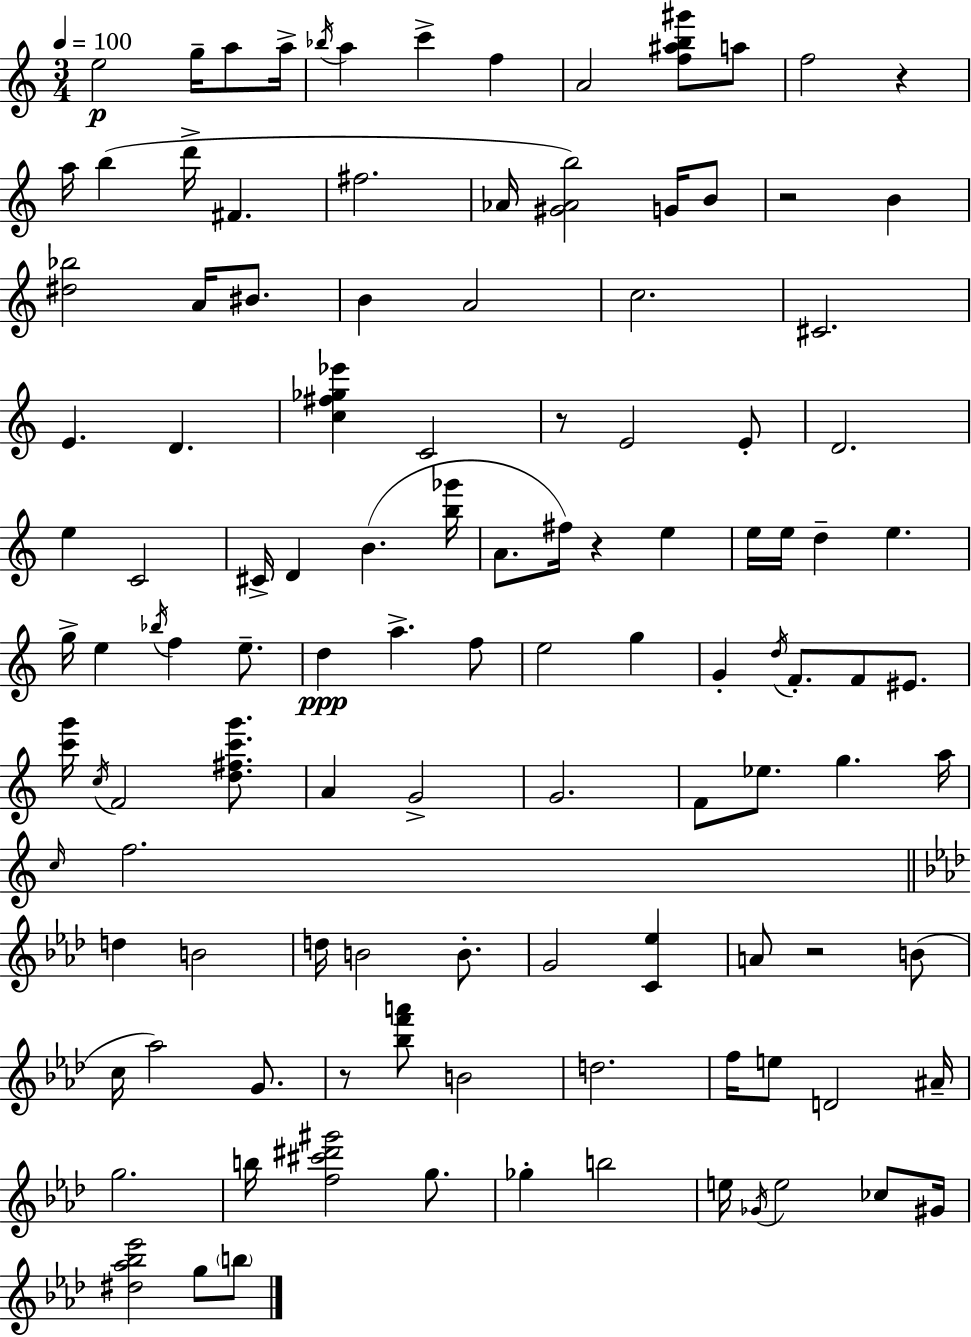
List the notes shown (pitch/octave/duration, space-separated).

E5/h G5/s A5/e A5/s {Bb5/s} A5/q C6/q F5/q A4/h [F5,A#5,B5,G#6]/e A5/e F5/h R/q A5/s B5/q D6/s F#4/q. F#5/h. Ab4/s [G#4,Ab4,B5]/h G4/s B4/e R/h B4/q [D#5,Bb5]/h A4/s B#4/e. B4/q A4/h C5/h. C#4/h. E4/q. D4/q. [C5,F#5,Gb5,Eb6]/q C4/h R/e E4/h E4/e D4/h. E5/q C4/h C#4/s D4/q B4/q. [B5,Gb6]/s A4/e. F#5/s R/q E5/q E5/s E5/s D5/q E5/q. G5/s E5/q {Bb5/s} F5/q E5/e. D5/q A5/q. F5/e E5/h G5/q G4/q {D5/s} F4/e. F4/e E#4/e. [C6,G6]/s {C5/s} F4/h [D5,F#5,C6,G6]/e. A4/q G4/h G4/h. F4/e Eb5/e. G5/q. A5/s {C5/s} F5/h. D5/q B4/h D5/s B4/h B4/e. G4/h [C4,Eb5]/q A4/e R/h B4/e C5/s Ab5/h G4/e. R/e [Bb5,F6,A6]/e B4/h D5/h. F5/s E5/e D4/h A#4/s G5/h. B5/s [F5,C#6,D#6,G#6]/h G5/e. Gb5/q B5/h E5/s {Gb4/s} E5/h Cb5/e G#4/s [D#5,Ab5,Bb5,Eb6]/h G5/e B5/e